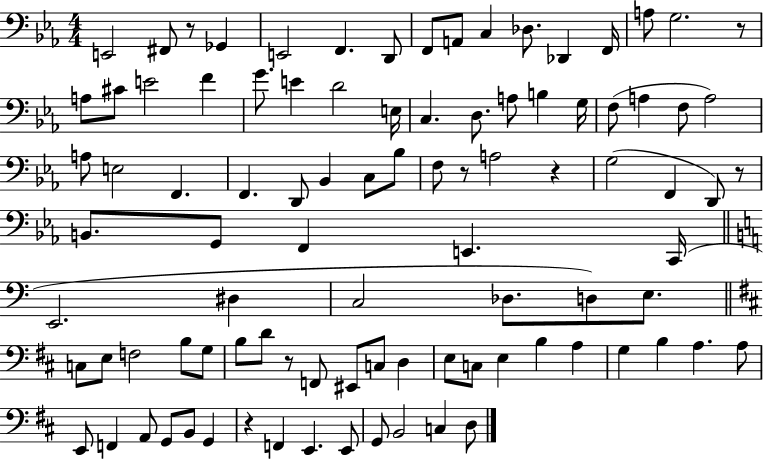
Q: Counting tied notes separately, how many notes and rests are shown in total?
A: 95